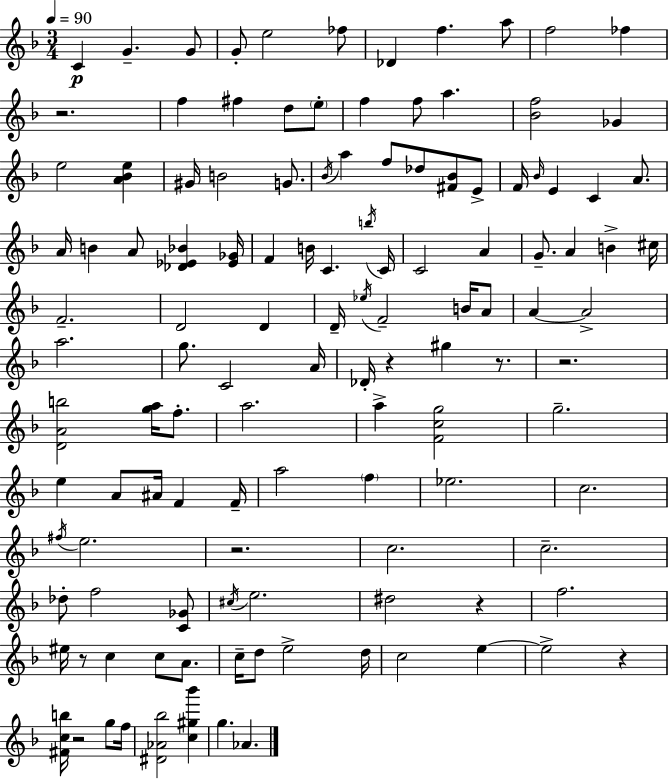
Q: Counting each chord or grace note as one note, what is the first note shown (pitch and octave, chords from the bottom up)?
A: C4